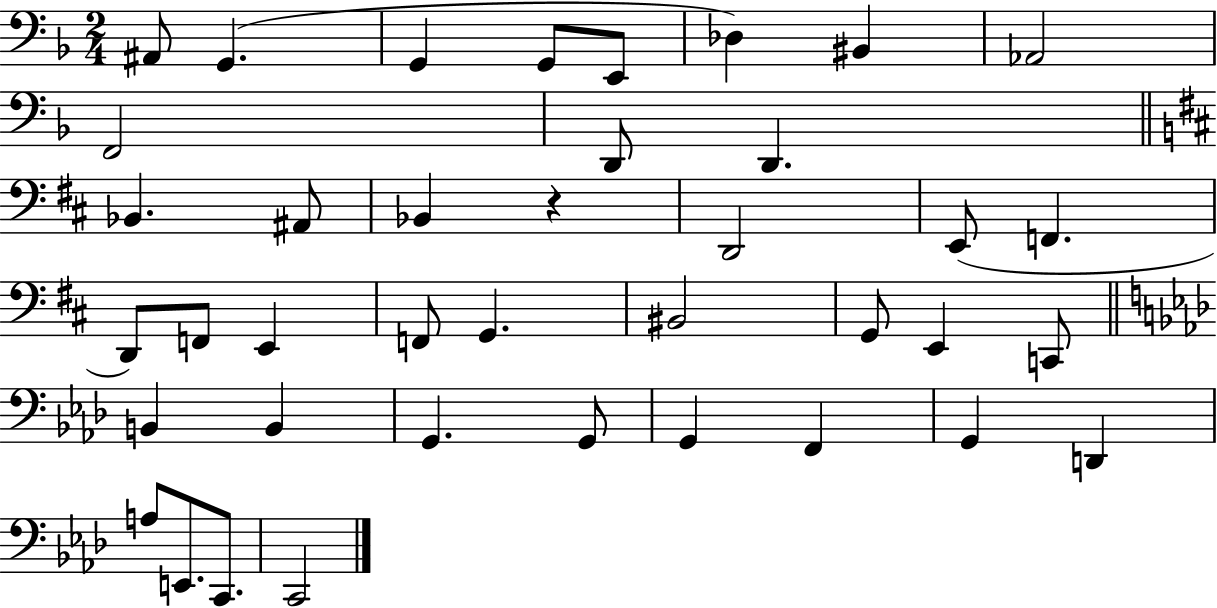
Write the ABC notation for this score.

X:1
T:
M:2/4
L:1/8
K:F clef=bass
^A,, (G,,3 | G,,2 G,, E,, | _D,2) ^B,,2 | _A,,4 |
F,,4 | D,, D,,3 ||
K:D clef=bass
_B,,3 ^A,, | _B,,2 z2 | D,,4 | (E,, =F,,3 |
D,,) =F,, E,,2 | =F,, G,,3 | ^B,,4 | G,, E,,2 =C,, ||
K:Ab clef=bass
=B,,2 =B,,2 | G,,3 G,, | G,,2 F,,2 | G,,2 =D,,2 |
=A, =E,,3/2 C,,3/2 | C,,4 |]